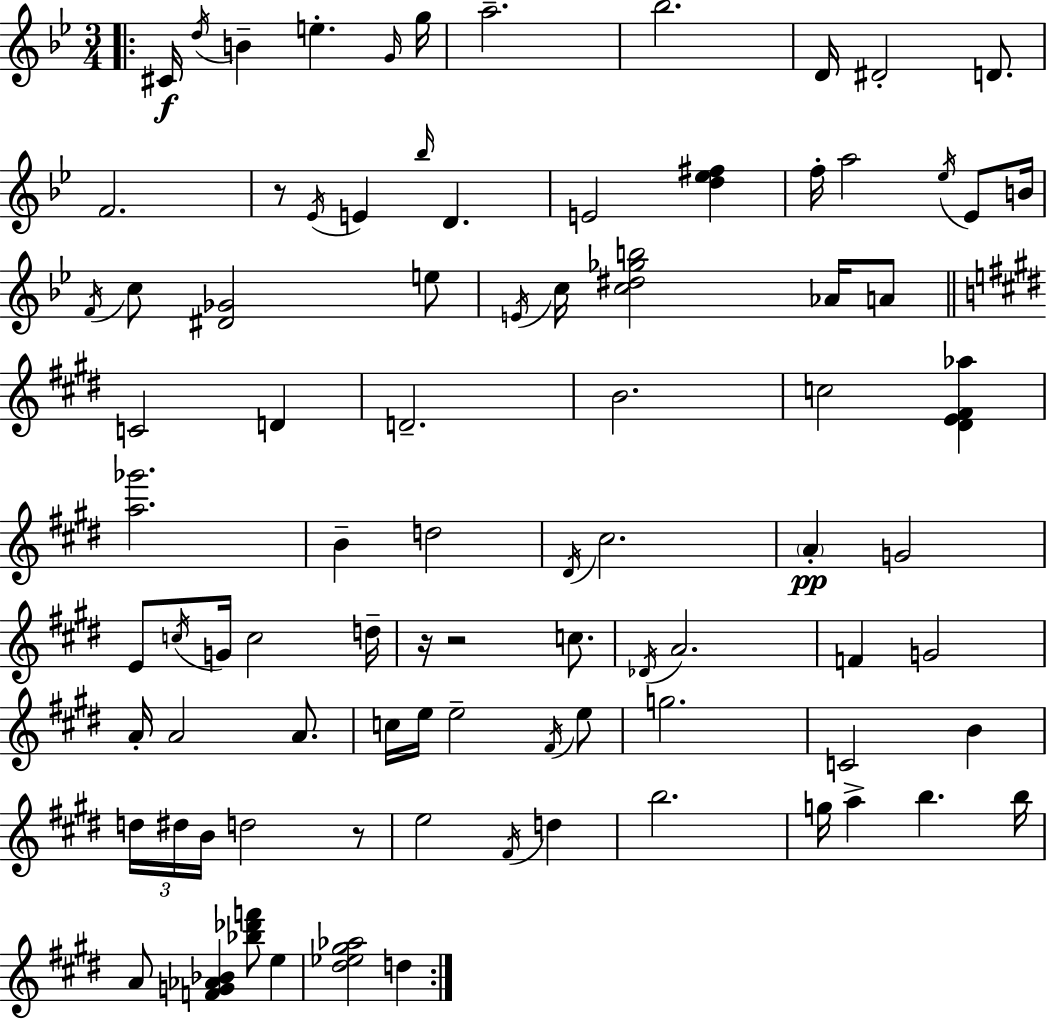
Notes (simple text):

C#4/s {D5/s} B4/q E5/q. {G4/s} G5/s A5/h. Bb5/h. D4/s D#4/h D4/e. F4/h. R/e {Eb4/s} E4/q {Bb5/s} D4/q. E4/h [D5,Eb5,F#5]/q F5/s A5/h {Eb5/s} Eb4/e B4/s {F4/s} C5/e [D#4,Gb4]/h E5/e {E4/s} C5/s [C5,D#5,Gb5,B5]/h Ab4/s A4/e C4/h D4/q D4/h. B4/h. C5/h [D#4,E4,F#4,Ab5]/q [A5,Gb6]/h. B4/q D5/h {D#4/s} C#5/h. A4/q G4/h E4/e {C5/s} G4/s C5/h D5/s R/s R/h C5/e. {Db4/s} A4/h. F4/q G4/h A4/s A4/h A4/e. C5/s E5/s E5/h {F#4/s} E5/e G5/h. C4/h B4/q 3(D5/s D#5/s B4/s) D5/h R/e E5/h {F#4/s} D5/q B5/h. G5/s A5/q B5/q. B5/s A4/e [F4,G4,Ab4,Bb4]/q [Bb5,Db6,F6]/e E5/q [D#5,Eb5,G#5,Ab5]/h D5/q